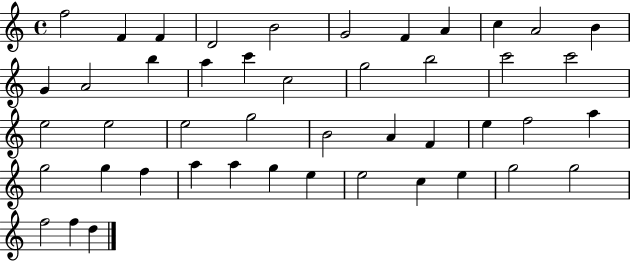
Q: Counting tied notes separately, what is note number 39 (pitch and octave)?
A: E5